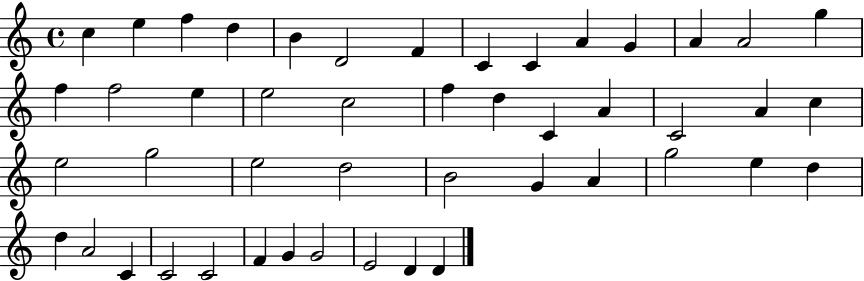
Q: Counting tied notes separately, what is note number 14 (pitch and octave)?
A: G5